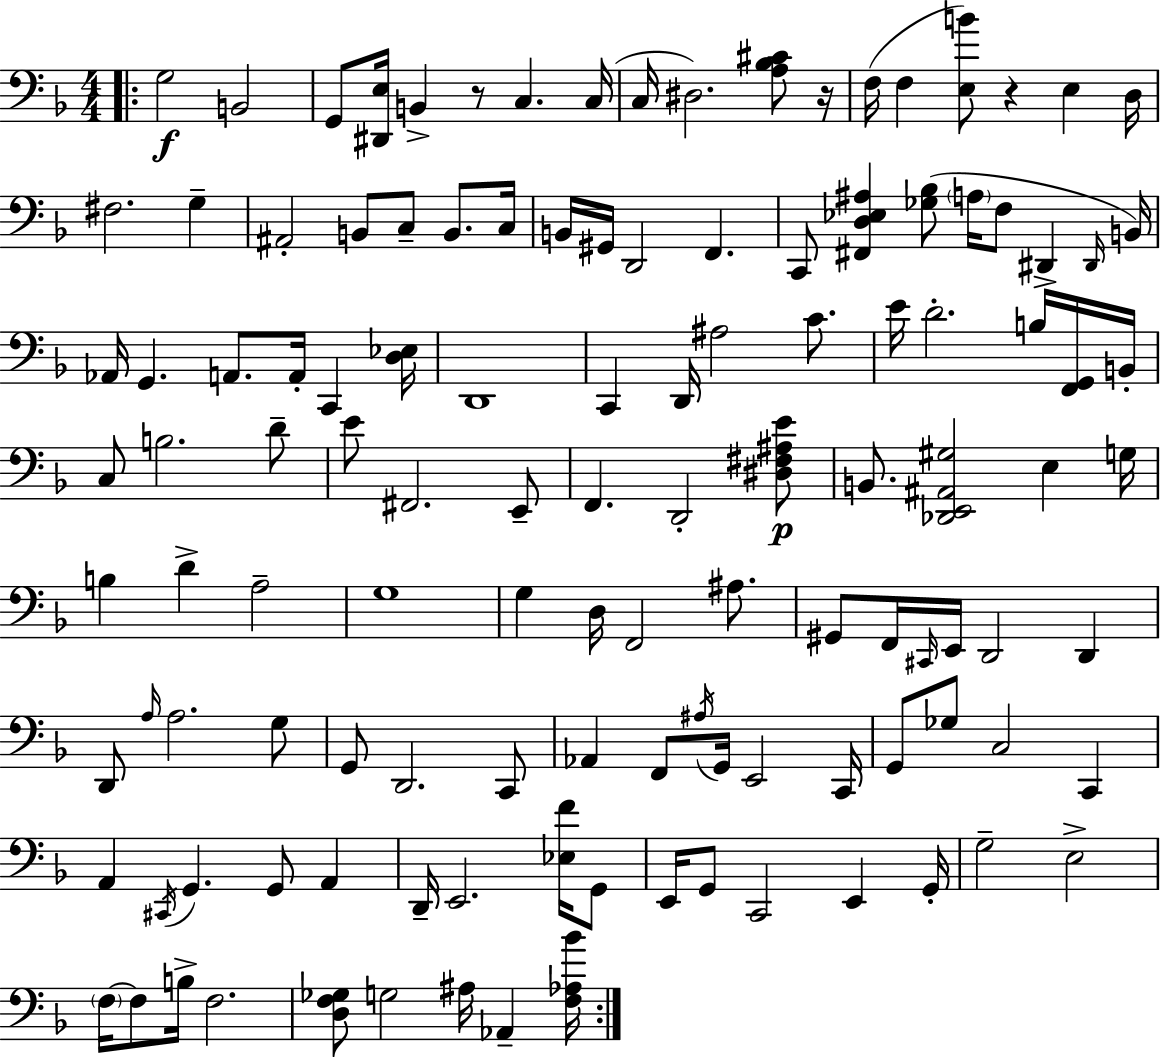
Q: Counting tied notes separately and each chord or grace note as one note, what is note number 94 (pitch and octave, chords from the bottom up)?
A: C2